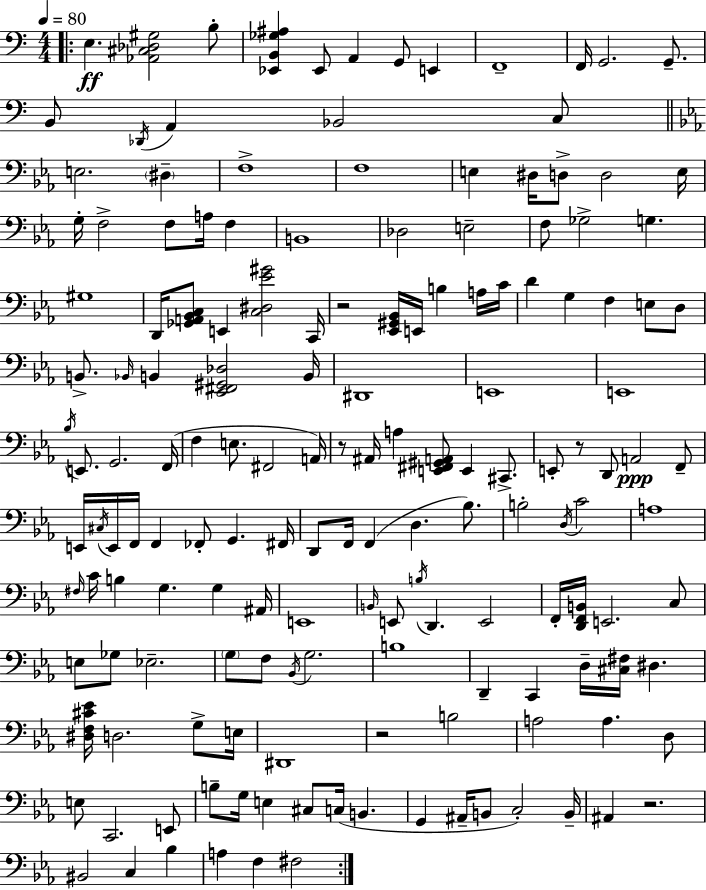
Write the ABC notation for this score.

X:1
T:
M:4/4
L:1/8
Q:1/4=80
K:C clef=bass
|: !ff!E,3 [_A,,^C,_D,^G,]4 .B, | [_E,,B,,_G,^A,]2 _E,, =A,,2 =G,, =E,,2 | !tenuto!F,,8 | F,,/2 G,,6 !tenuto!G,,3/2 |
B,, {/_D,,/2} A,,2 _B,,4 C, ||
K:Eb clef=bass
=E,6 !tenuto!^D,2 | !accent!F,8 | F,8 | =E,2 ^D,/2 !accent!=D, =D,4 =E,/2 |
.G,/2 !accent!F,4 F, =A,/2 F,2 | =B,,8 | _D,4 !tenuto!=E,4 | F, !accent!_G,4 =G,3 |
^G,8 | D,,/2 [_G,,=A,,B,,C,] =E,,2 [C,^D,_E^G]4 C,,/2 | z4 [E,,^G,,B,,]/2 =E,,/2 =B,2 =A,/2 C/2 | D2 G,2 F,2 =E, D, |
!accent!=B,,3/2 {_B,,/2} =B,,2 [E,,^F,,^G,,_D,]4 =B,,/2 | ^D,,8 | =E,,8 | =E,,8 |
{/B,/2} =E,,3/2 G,,6 (F,,/2 | F,2 =E,3/2 ^F,,4 =A,,/2) | z ^A,,/2 =A,2 [=E,,^F,,^G,,=A,,] =E,,2 !accent!^C,,3/2 | .=E,, z D,, !ppp!=A,,4 !tenuto!F,, |
=E,,/2 {/^C,/2} =E,,/2 F,,/2 F,,2 ._F,, G,,3 ^F,,/2 | D,, F,,/2 (F,,2 D,3 B,3/2) | .=B,4 {/D,/2} C4 | =A,8 |
{^F,/2} C/2 =B,2 G,3 G,2 ^A,,/2 | =E,,8 | {=B,,/2} =E,, {/=B,/2} D,,3 =E,,4 | .F,,/2 [D,,F,,=B,,]/2 =E,,6 C, |
=E, _G, !tenuto!_E,6 | G, F, {/B,,/2} G,6 | =B,8 | !tenuto!D,,2 C,,2 !tenuto!D,/2 [^C,^F,]/2 ^D,3 |
[^D,F,^CE]/2 =D,6 !accent!G, =E,/2 | ^D,,8 | z4 =B,4 | =A,4 =A,3 D, |
=E, C,,6 =E,, | !tenuto!=B, G,/2 =E,2 ^C, (=C,/2 =B,,3 | G,,2 !tenuto!^A,,/2 =B,, .C,4) !tenuto!=B,,/2 | ^A,,2 z6 |
^B,,4 C,2 _B,2 | =A,2 F,2 ^F,4 :|